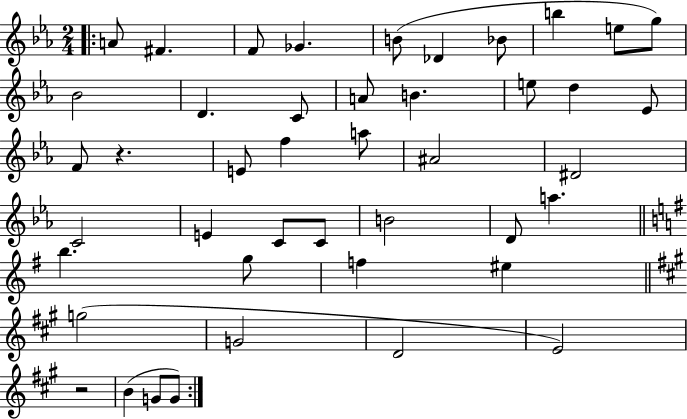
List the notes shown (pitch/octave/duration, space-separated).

A4/e F#4/q. F4/e Gb4/q. B4/e Db4/q Bb4/e B5/q E5/e G5/e Bb4/h D4/q. C4/e A4/e B4/q. E5/e D5/q Eb4/e F4/e R/q. E4/e F5/q A5/e A#4/h D#4/h C4/h E4/q C4/e C4/e B4/h D4/e A5/q. B5/q. G5/e F5/q E#5/q G5/h G4/h D4/h E4/h R/h B4/q G4/e G4/e